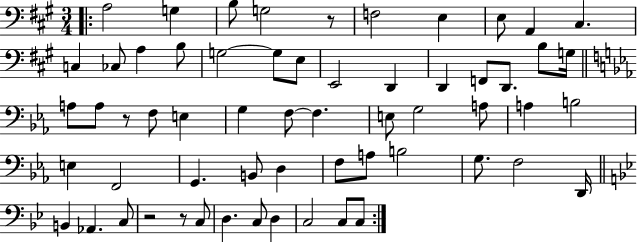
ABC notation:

X:1
T:
M:3/4
L:1/8
K:A clef=bass
|: A,4 =G,2 | B, =G,4 z | =F,4 E,2 | E, A,,2 C,3 |
=C,2 _C, A,2 B, | =G,4- =G, E, | E,,4 D,,2 | D,,2 =F,, D,,3/2 B, =G,/2 ||
K:Eb clef=bass
=A, =A, z F, =E,2 | G,2 F,- F,3 | =E, G,4 =A, | =A,2 =B,4 |
=E,2 F,,4 | G,,3 =B,, D,2 | F, =A, =B,4 | G,3/2 F,4 D,,/2 ||
K:Bb clef=bass
=B,,2 _A,,3 C, | z4 z C, | D,3 C, D,2 | C,4 C, C, :|